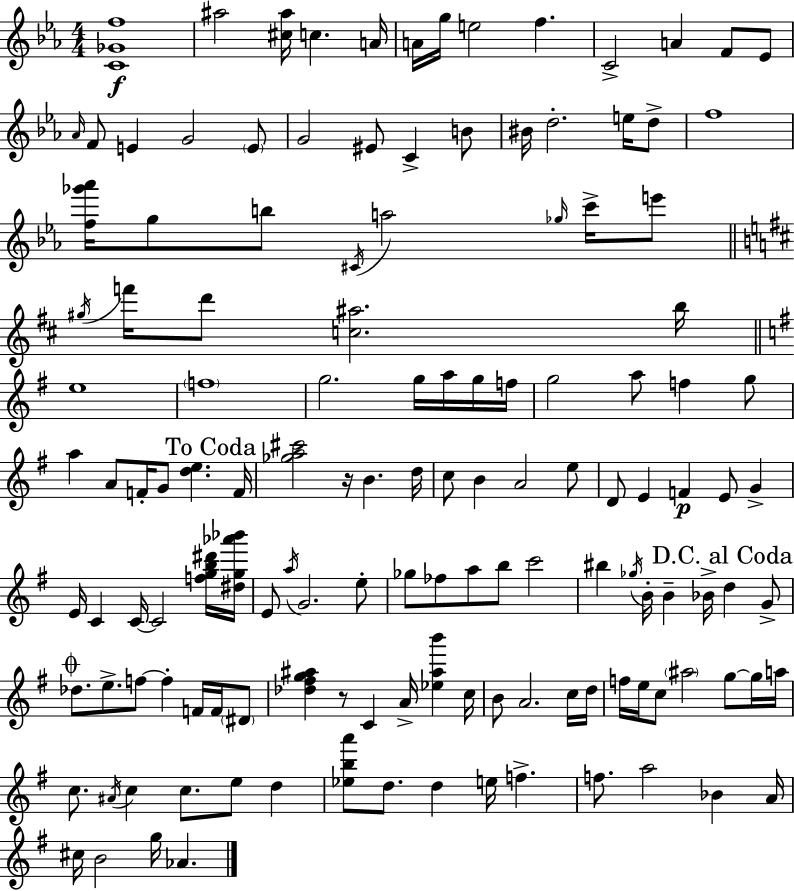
[C4,Gb4,F5]/w A#5/h [C#5,A#5]/s C5/q. A4/s A4/s G5/s E5/h F5/q. C4/h A4/q F4/e Eb4/e {Ab4/s} F4/e E4/q G4/h E4/e G4/h E#4/e C4/q B4/e B#4/s D5/h. E5/s D5/e F5/w [F5,Gb6,Ab6]/s G5/e B5/e {C#4/s} A5/h {Gb5/s} C6/s E6/e {G#5/s} F6/s D6/e [C5,A#5]/h. B5/s E5/w F5/w G5/h. G5/s A5/s G5/s F5/s G5/h A5/e F5/q G5/e A5/q A4/e F4/s G4/e [D5,E5]/q. F4/s [Gb5,A5,C#6]/h R/s B4/q. D5/s C5/e B4/q A4/h E5/e D4/e E4/q F4/q E4/e G4/q E4/s C4/q C4/s C4/h [F5,G5,B5,D#6]/s [D#5,G5,Ab6,Bb6]/s E4/e {A5/s} G4/h. E5/e Gb5/e Fb5/e A5/e B5/e C6/h B#5/q {Gb5/s} B4/s B4/q Bb4/s D5/q G4/e Db5/e. E5/e. F5/e F5/q F4/s F4/s D#4/e [Db5,F#5,G5,A#5]/q R/e C4/q A4/s [Eb5,A#5,B6]/q C5/s B4/e A4/h. C5/s D5/s F5/s E5/s C5/e A#5/h G5/e G5/s A5/s C5/e. {A#4/s} C5/q C5/e. E5/e D5/q [Eb5,B5,A6]/e D5/e. D5/q E5/s F5/q. F5/e. A5/h Bb4/q A4/s C#5/s B4/h G5/s Ab4/q.